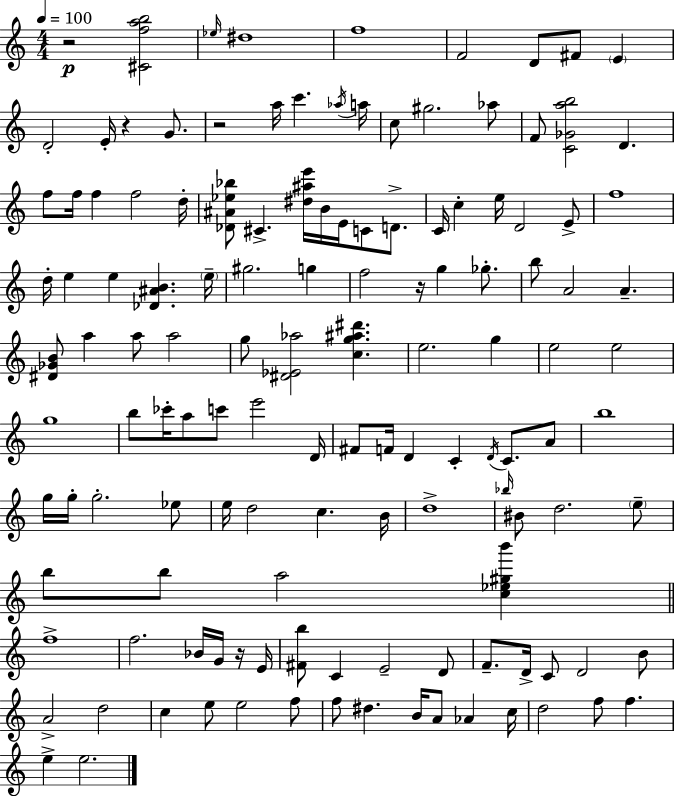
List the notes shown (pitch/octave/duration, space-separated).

R/h [C#4,F5,A5,B5]/h {Eb5/s} D#5/w F5/w F4/h D4/e F#4/e E4/q D4/h E4/s R/q G4/e. R/h A5/s C6/q. {Ab5/s} A5/s C5/e G#5/h. Ab5/e F4/e [C4,Gb4,A5,B5]/h D4/q. F5/e F5/s F5/q F5/h D5/s [Db4,A#4,Eb5,Bb5]/e C#4/q. [D#5,A#5,E6]/s B4/s E4/s C4/e D4/e. C4/s C5/q E5/s D4/h E4/e F5/w D5/s E5/q E5/q [Db4,A#4,B4]/q. E5/s G#5/h. G5/q F5/h R/s G5/q Gb5/e. B5/e A4/h A4/q. [D#4,Gb4,B4]/e A5/q A5/e A5/h G5/e [D#4,Eb4,Ab5]/h [C5,G5,A#5,D#6]/q. E5/h. G5/q E5/h E5/h G5/w B5/e Cb6/s A5/e C6/e E6/h D4/s F#4/e F4/s D4/q C4/q {D4/s} C4/e. A4/e B5/w G5/s G5/s G5/h. Eb5/e E5/s D5/h C5/q. B4/s D5/w {Bb5/s} B#4/e D5/h. E5/e B5/e B5/e A5/h [C5,Eb5,G#5,B6]/q F5/w F5/h. Bb4/s G4/s R/s E4/s [F#4,B5]/e C4/q E4/h D4/e F4/e. D4/s C4/e D4/h B4/e A4/h D5/h C5/q E5/e E5/h F5/e F5/e D#5/q. B4/s A4/e Ab4/q C5/s D5/h F5/e F5/q. E5/q E5/h.